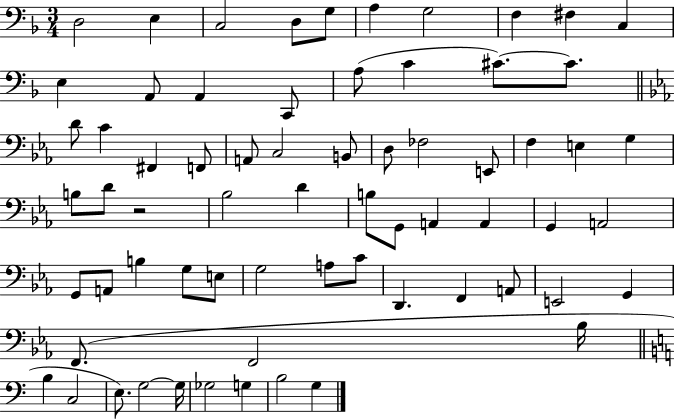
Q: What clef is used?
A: bass